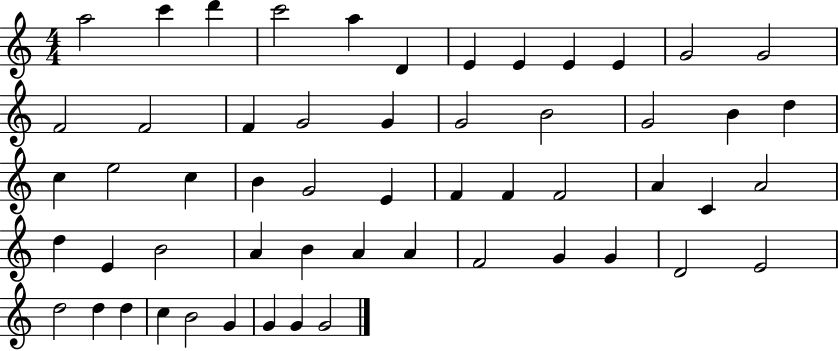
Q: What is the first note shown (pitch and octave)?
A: A5